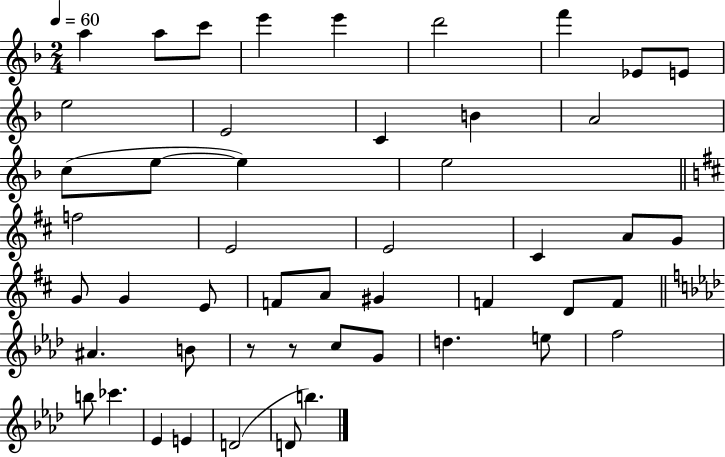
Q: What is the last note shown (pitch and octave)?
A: B5